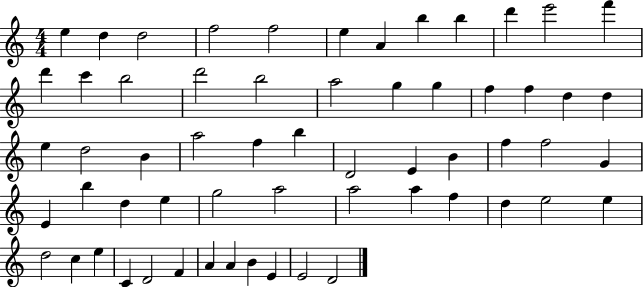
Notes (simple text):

E5/q D5/q D5/h F5/h F5/h E5/q A4/q B5/q B5/q D6/q E6/h F6/q D6/q C6/q B5/h D6/h B5/h A5/h G5/q G5/q F5/q F5/q D5/q D5/q E5/q D5/h B4/q A5/h F5/q B5/q D4/h E4/q B4/q F5/q F5/h G4/q E4/q B5/q D5/q E5/q G5/h A5/h A5/h A5/q F5/q D5/q E5/h E5/q D5/h C5/q E5/q C4/q D4/h F4/q A4/q A4/q B4/q E4/q E4/h D4/h